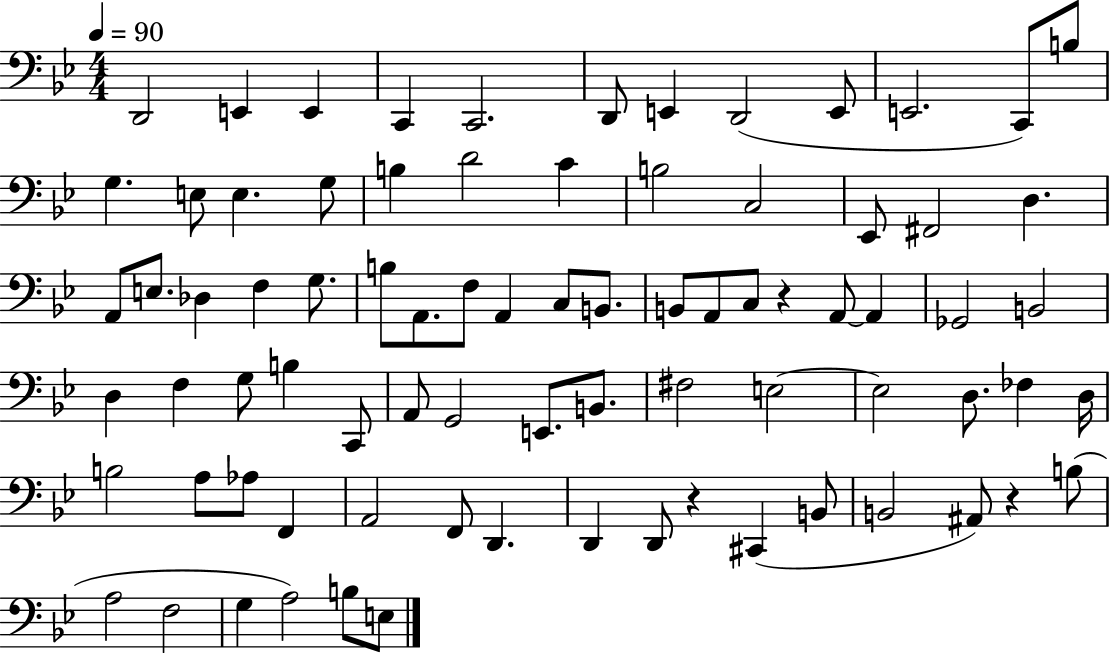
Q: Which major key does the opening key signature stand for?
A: Bb major